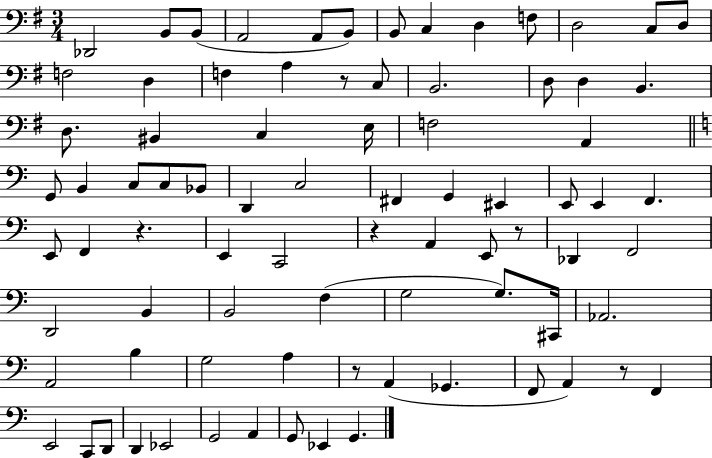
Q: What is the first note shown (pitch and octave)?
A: Db2